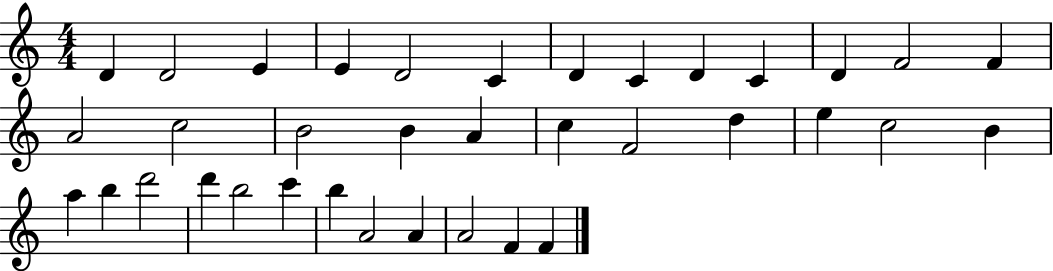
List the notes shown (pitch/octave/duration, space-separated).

D4/q D4/h E4/q E4/q D4/h C4/q D4/q C4/q D4/q C4/q D4/q F4/h F4/q A4/h C5/h B4/h B4/q A4/q C5/q F4/h D5/q E5/q C5/h B4/q A5/q B5/q D6/h D6/q B5/h C6/q B5/q A4/h A4/q A4/h F4/q F4/q